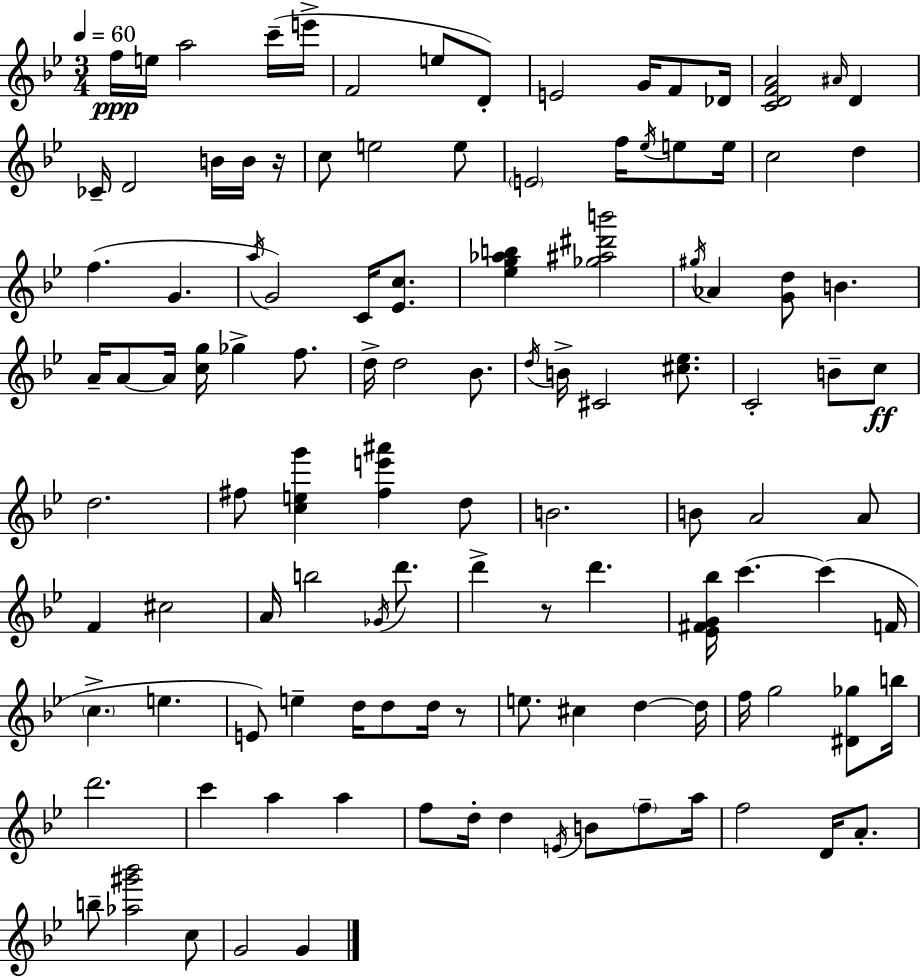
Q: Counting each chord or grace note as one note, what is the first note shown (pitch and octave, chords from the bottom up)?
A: F5